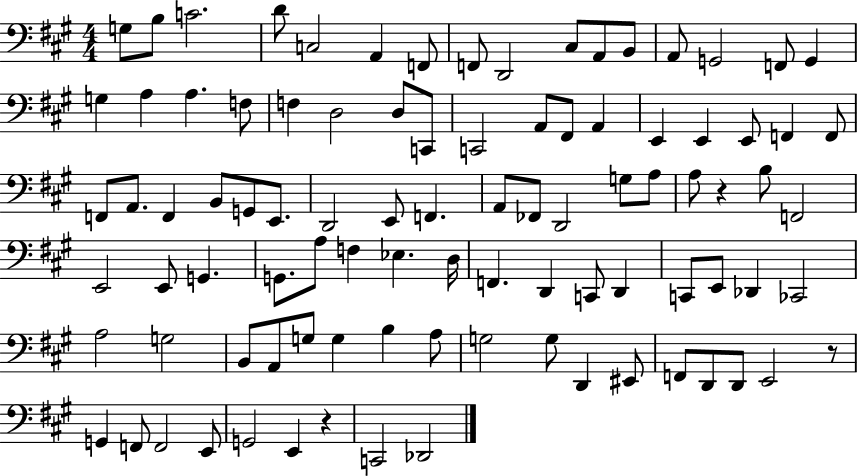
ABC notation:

X:1
T:
M:4/4
L:1/8
K:A clef=bass
=G, B, =C6 | D =C,4 A,,2 =F,, | =F,, D,,4 C, A,, B,, | A,, =G,,4 =F,, =G,,2 |
=G,2 A,2 A,3 =F, | =F,2 D,4 D, =C,, | =C,,4 A,, F,, A,,2 | E,,2 E,,2 E,, =F,,2 =F,, |
=F,, A,,3/2 =F,,2 B,, =G,, E,,3/2 | D,,4 E,, =F,,3 | A,, _F,, D,,4 =G, A, | A, z2 B, =F,,4 |
E,,4 E,, =G,,3 | =G,,3/2 A, =F,2 _E,3 D,/2 | =F,,3 D,,2 =C,, D,,2 | =C,, E,, _D,,2 _C,,4 |
A,4 =G,4 | B,, A,, =G, =G,2 B,2 A, | =G,4 =G, D,,2 ^E,, | =F,, D,, D,, E,,4 z |
=G,,2 =F,, =F,,4 E,, | =G,,4 E,,2 z2 | =C,,4 _D,,4 |]